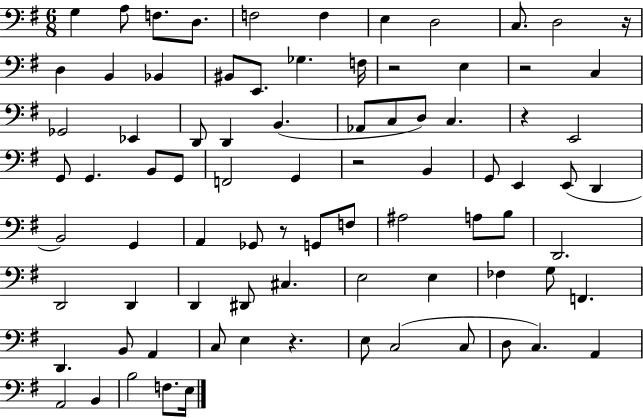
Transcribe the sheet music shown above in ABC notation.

X:1
T:
M:6/8
L:1/8
K:G clef=bass
G,2 A, =F,3/2 D,3/2 | =F,4 =F,2 | E,2 D,4 | C,3/2 D,4 z/2 |
D,2 B,,2 _B,,2 | ^B,, E,,3/2 _G,3 =F,/2 | z4 E,2 | z4 C,2 |
_G,,4 _E,,2 | D,, D,,2 (B,,3 | _A,, C, D,) C,3 | z2 E,,4 |
G,, G,,3 B,, G,, | =F,,4 G,,2 | z4 B,,2 | G,, E,,2 (E,, D,,2 |
B,,4) G,,2 | A,,2 _G,, z =G,, =F, | ^A,4 =A, B, | D,,6 |
D,,4 D,,2 | D,,2 ^D,, ^C,3 | E,4 E,2 | _F,2 G, =F,,3 |
D,,3 B,, A,,2 | C, E,2 z3 | E, (C,4 C, | D, C,3) A,,2 |
A,,4 B,,2 | B,4 =F,3/2 E,/2 |]